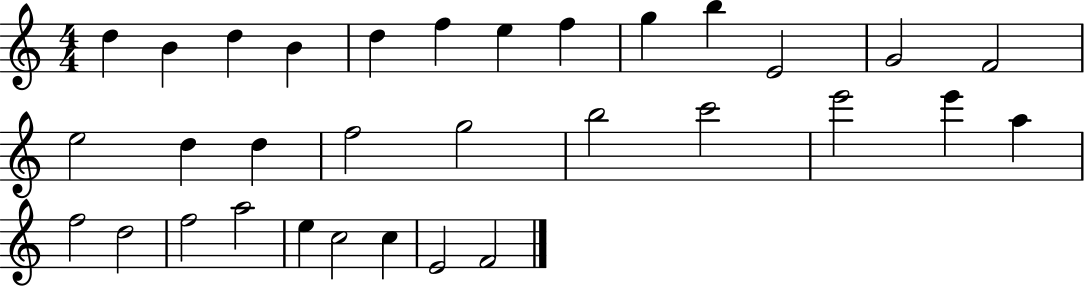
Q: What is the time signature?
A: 4/4